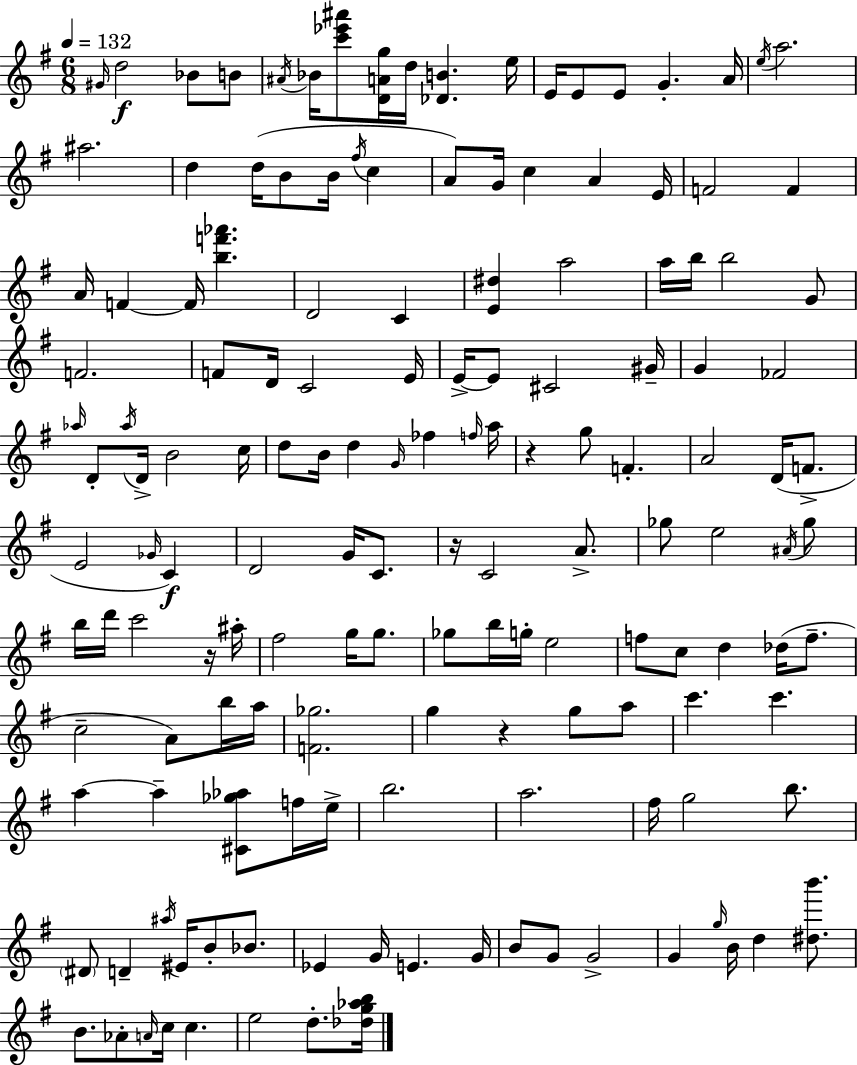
{G#4/s} D5/h Bb4/e B4/e {A#4/s} Bb4/s [C6,Eb6,A#6]/e [D4,A4,G5]/s D5/s [Db4,B4]/q. E5/s E4/s E4/e E4/e G4/q. A4/s {E5/s} A5/h. A#5/h. D5/q D5/s B4/e B4/s {F#5/s} C5/q A4/e G4/s C5/q A4/q E4/s F4/h F4/q A4/s F4/q F4/s [B5,F6,Ab6]/q. D4/h C4/q [E4,D#5]/q A5/h A5/s B5/s B5/h G4/e F4/h. F4/e D4/s C4/h E4/s E4/s E4/e C#4/h G#4/s G4/q Fb4/h {Ab5/s} D4/e {Ab5/s} D4/s B4/h C5/s D5/e B4/s D5/q {G4/s} Fb5/q {F5/s} A5/s R/q G5/e F4/q. A4/h D4/s F4/e. E4/h {Gb4/s} C4/q D4/h G4/s C4/e. R/s C4/h A4/e. Gb5/e E5/h {A#4/s} Gb5/e B5/s D6/s C6/h R/s A#5/s F#5/h G5/s G5/e. Gb5/e B5/s G5/s E5/h F5/e C5/e D5/q Db5/s F5/e. C5/h A4/e B5/s A5/s [F4,Gb5]/h. G5/q R/q G5/e A5/e C6/q. C6/q. A5/q A5/q [C#4,Gb5,Ab5]/e F5/s E5/s B5/h. A5/h. F#5/s G5/h B5/e. D#4/e D4/q {A#5/s} E#4/s B4/e Bb4/e. Eb4/q G4/s E4/q. G4/s B4/e G4/e G4/h G4/q {G5/s} B4/s D5/q [D#5,B6]/e. B4/e. Ab4/e {A4/s} C5/s C5/q. E5/h D5/e. [Db5,G5,Ab5,B5]/s